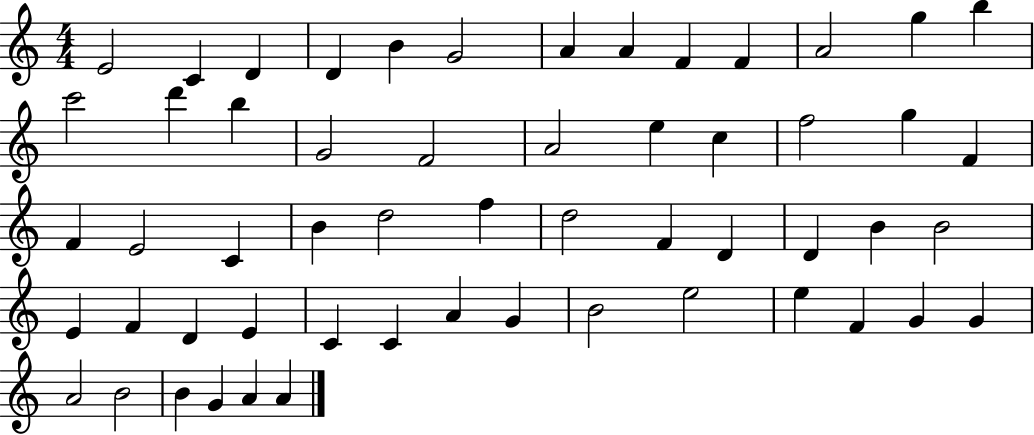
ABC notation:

X:1
T:
M:4/4
L:1/8
K:C
E4 C2 D2 | D2 B2 G4 | A2 A2 F2 F2 | A4 g2 b2 |
c'4 d'2 b2 | G4 F4 | A4 e2 c2 | f4 g2 F2 |
F2 E4 C2 | B2 d4 f2 | d4 F2 D2 | D2 B2 B4 |
E2 F2 D2 E2 | C2 C2 A2 G2 | B4 e4 | e2 F2 G2 G2 |
A4 B4 | B2 G2 A2 A2 |]